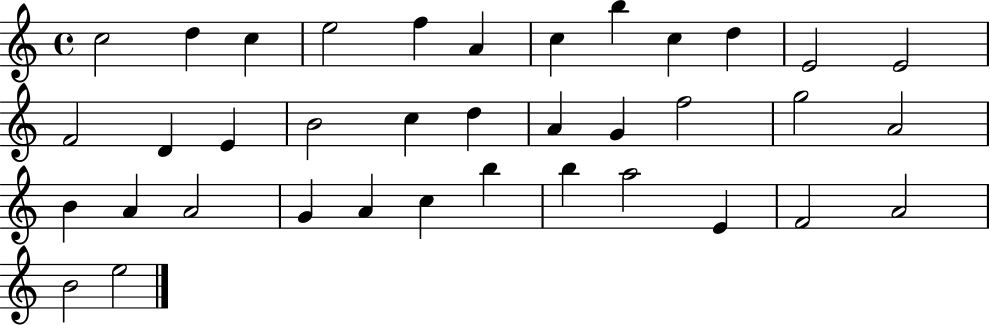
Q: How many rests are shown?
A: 0